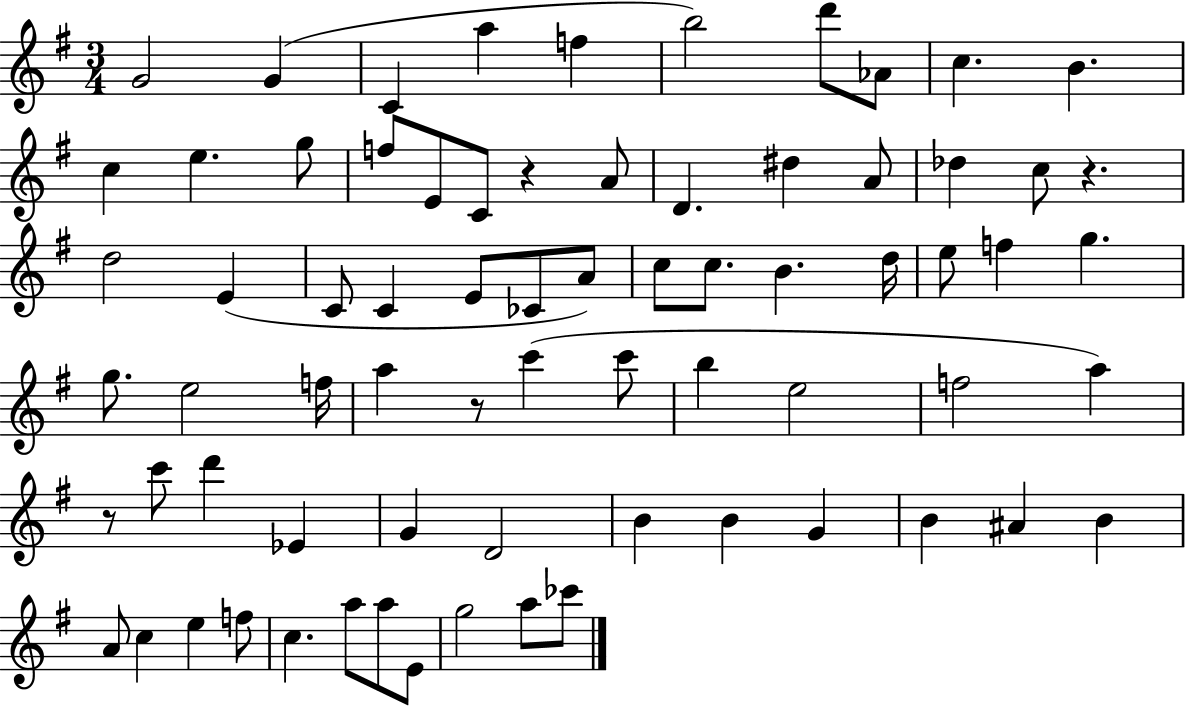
X:1
T:
M:3/4
L:1/8
K:G
G4 (G2 | C2 a2 =f2 | b4) d' _A | c3 B3 |
c2 e3 g | =f E C z2 A | D3 ^d2 A | _d2 c z3 |
d4 (E2 | C C2 E _C A) | c c3/2 B3 d/2 | e =f2 g3 |
g3/2 e4 =f/2 | a2 z (c'2 c' | b2 e4 | =f4 a2) |
z c' d'2 _E2 | G2 D4 | B2 B2 G2 | B2 ^A2 B2 |
A c2 e2 =f | c3 a a E | g4 a _c' |]